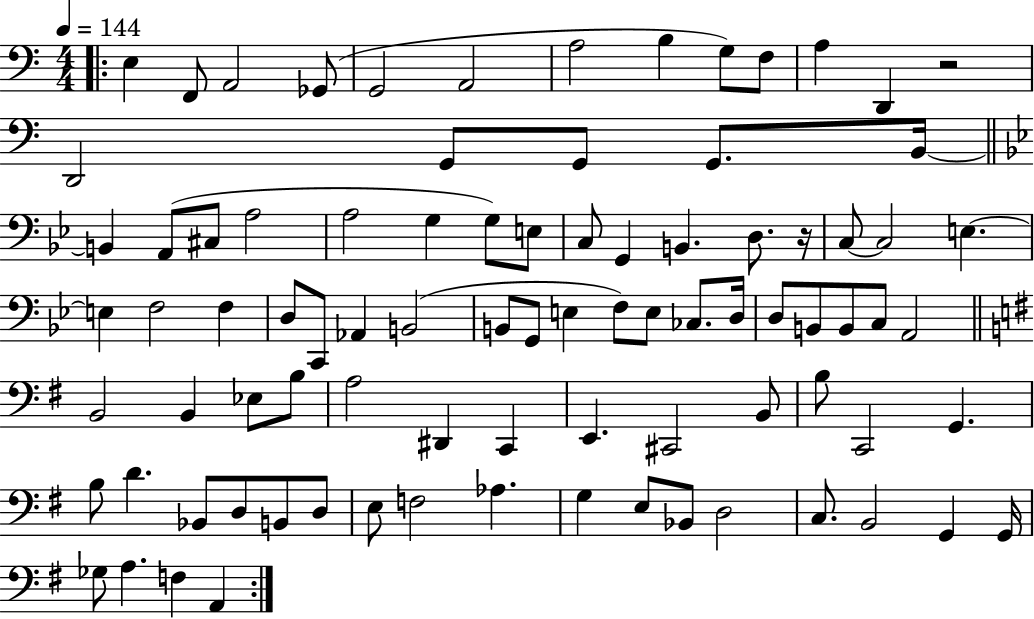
E3/q F2/e A2/h Gb2/e G2/h A2/h A3/h B3/q G3/e F3/e A3/q D2/q R/h D2/h G2/e G2/e G2/e. B2/s B2/q A2/e C#3/e A3/h A3/h G3/q G3/e E3/e C3/e G2/q B2/q. D3/e. R/s C3/e C3/h E3/q. E3/q F3/h F3/q D3/e C2/e Ab2/q B2/h B2/e G2/e E3/q F3/e E3/e Cb3/e. D3/s D3/e B2/e B2/e C3/e A2/h B2/h B2/q Eb3/e B3/e A3/h D#2/q C2/q E2/q. C#2/h B2/e B3/e C2/h G2/q. B3/e D4/q. Bb2/e D3/e B2/e D3/e E3/e F3/h Ab3/q. G3/q E3/e Bb2/e D3/h C3/e. B2/h G2/q G2/s Gb3/e A3/q. F3/q A2/q